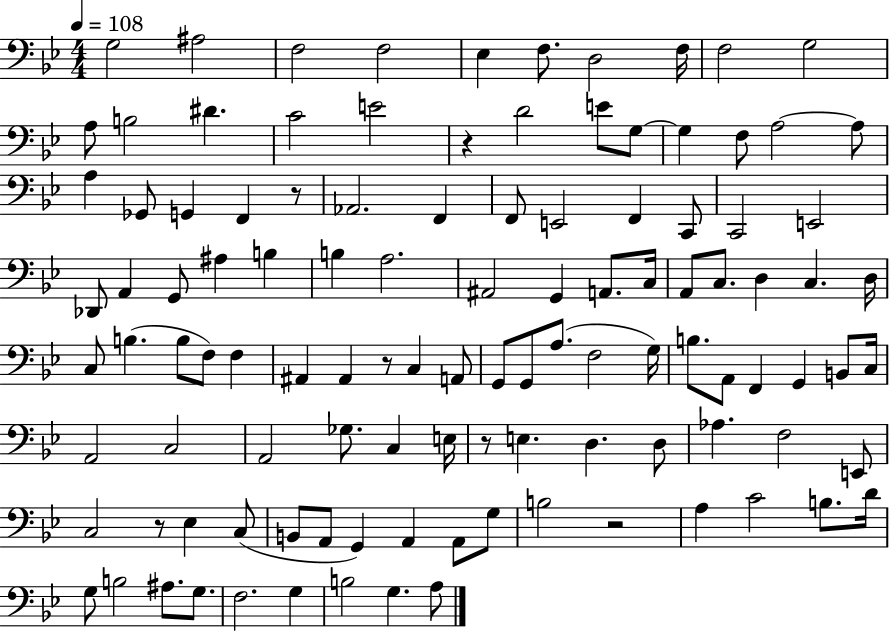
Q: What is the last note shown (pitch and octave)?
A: A3